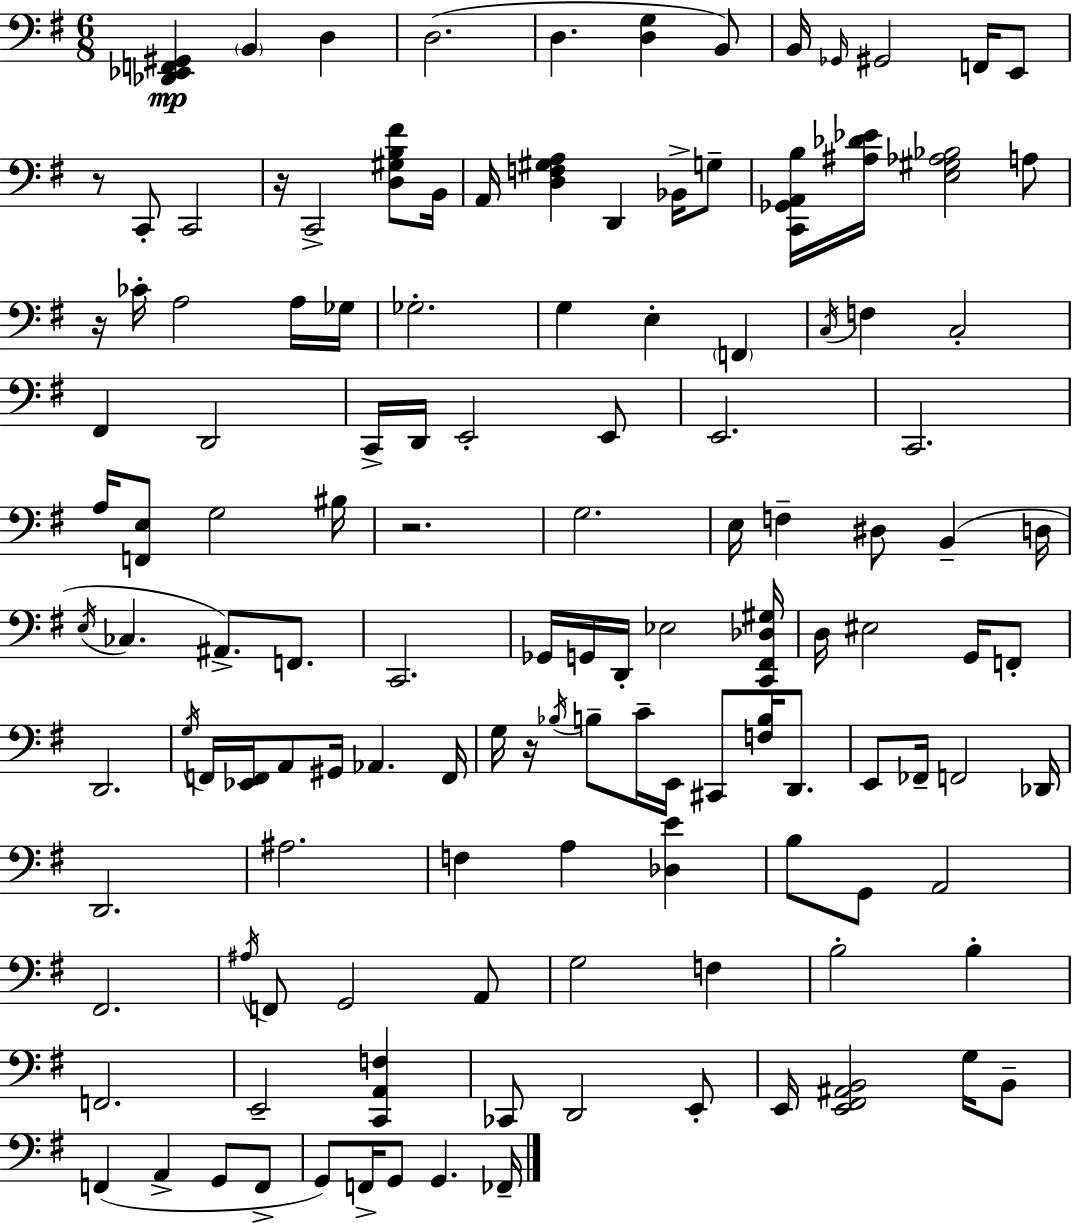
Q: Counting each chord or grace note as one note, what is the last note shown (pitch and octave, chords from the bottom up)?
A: Fb2